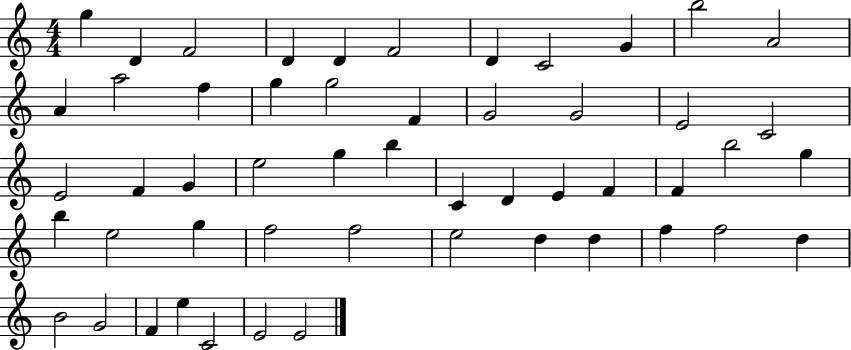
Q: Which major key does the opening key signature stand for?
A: C major